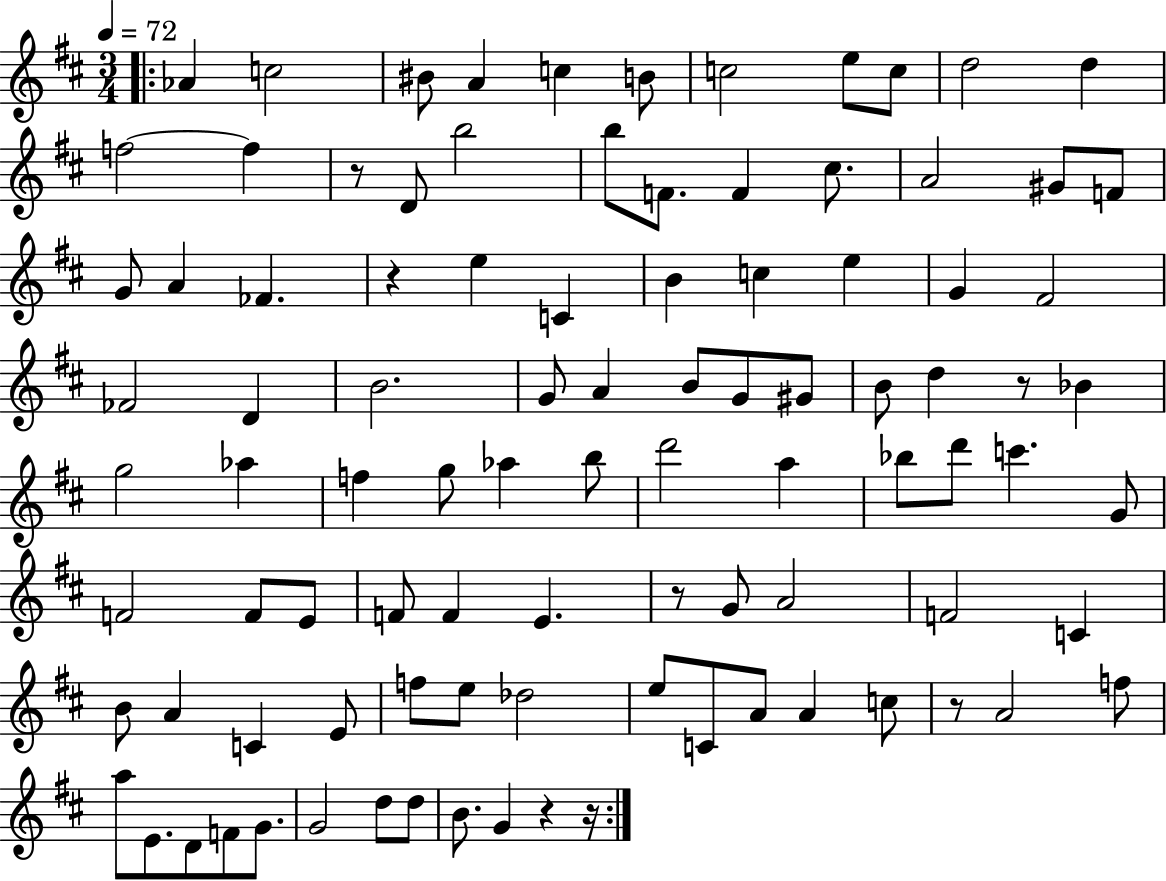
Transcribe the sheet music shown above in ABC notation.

X:1
T:
M:3/4
L:1/8
Q:1/4=72
K:D
|: _A2 =c4 | ^B A2 =c2 =B | =c4 e =c | d4 d2 |
=f4- =f2 | z D b4 | b =F3/2 =F2 c3/2 | A4 ^G =F |
G A2 _F3 | z2 e2 =C2 | B2 =c2 e2 | G2 F4 |
_F4 D2 | B6 | G A2 B G ^G | B d2 z _B2 |
g4 _a2 | =f2 g _a2 b | d'4 a2 | _b d' =c'3 G |
=F4 =F E | =F =F2 E3 | z G A4 | =F4 =C2 |
B A2 =C2 E | =f e _d4 | e =C A A2 =c | z A4 =f |
a E3/2 D =F G3/2 | G4 d d | B3/2 G2 z2 z/2 :|